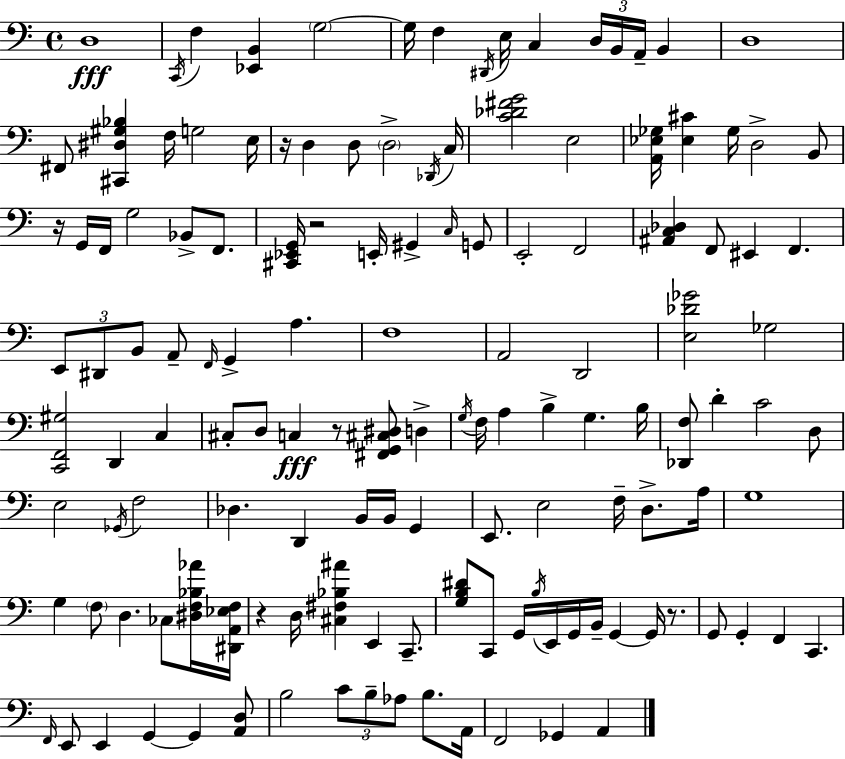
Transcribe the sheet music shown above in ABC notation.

X:1
T:
M:C
L:1/8
K:C clef=bass
!fff!D,8 | {/C,,/2} F,2 [_E,,B,,]2 G,4- | G,/2 F,2 {/^D,,/2} E,/2 C,2 (3=D,/2 B,,/2 !tenuto!A,,/2 B,,2 | D,8 |
^F,, [^C,,^D,^G,_B,]2 =F,/2 =G,4 E,/2 | z/2 D,2 D, !accent!D,4 {/_D,,/2} C,/2 | [C_D^FG]4 E,4 | [A,,_E,_G,]/2 [_E,^C]2 _G,/2 !accent!D,4 B,, |
z/2 G,,/2 F,,/2 G,4 !accent!_B,, F,,3/2 | [^C,,_E,,G,,]/2 z4 .=E,,/2 !accent!^G,,2 {=C,/2} =G,, | .E,,4 F,,4 | [^A,,C,_D,]2 F,, ^E,,2 F,,3 |
(3E,, ^D,, B,, !tenuto!A,, {F,,/2} !accent!G,,2 A,3 | F,8 | A,,4 D,,4 | [E,_D_G]4 _G,4 |
[C,,F,,^G,]4 D,,2 C,2 | .^C, D, !fff!=C,2 z [^F,,G,,^C,^D,] !accent!=D,2 | {/G,/2} F,/2 A,2 !accent!B,2 G,3 B,/2 | [_D,,F,] .=D2 C4 =D, |
E,4 {/_G,,/2} F,4 | _D,3 =D,,2 B,,/2 B,,/2 G,,2 | E,,3/2 E,4 !tenuto!F,/2 !accent!D,3/2 A,/2 | G,8 |
G,2 F, D,3 _C, [^D,F,_B,_A]/2 [^D,,=A,,_E,F,]/2 | z2 D,/2 [^C,^F,_B,^A]2 E,,2 !tenuto!=C,,3/2 | [G,B,^D] C,, G,,/2 {/B,/2} E,,/2 G,,/2 !tenuto!B,,/2 G,,2- G,,/2 z3/2 | G,, .G,,2 F,,2 C,,3 |
{F,,/2} E,, E,,2 G,,2- G,,2 [A,,D,] | B,4 (3C !tenuto!B, _A, B,3/2 =A,,/2 | F,,4 _G,,2 A,,2 |]